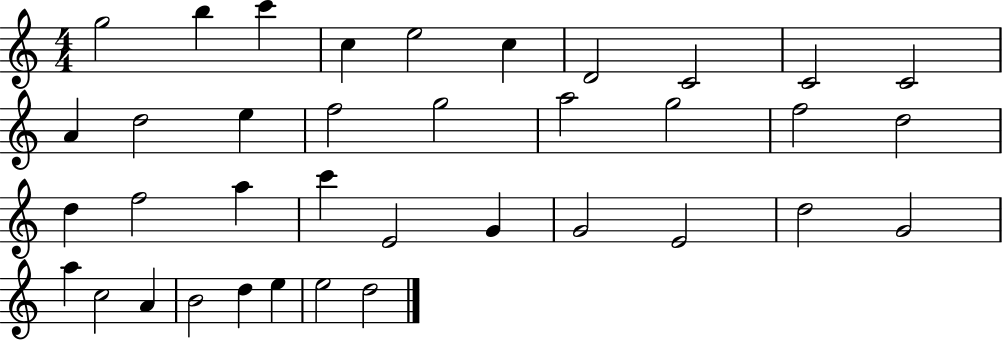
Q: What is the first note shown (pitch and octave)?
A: G5